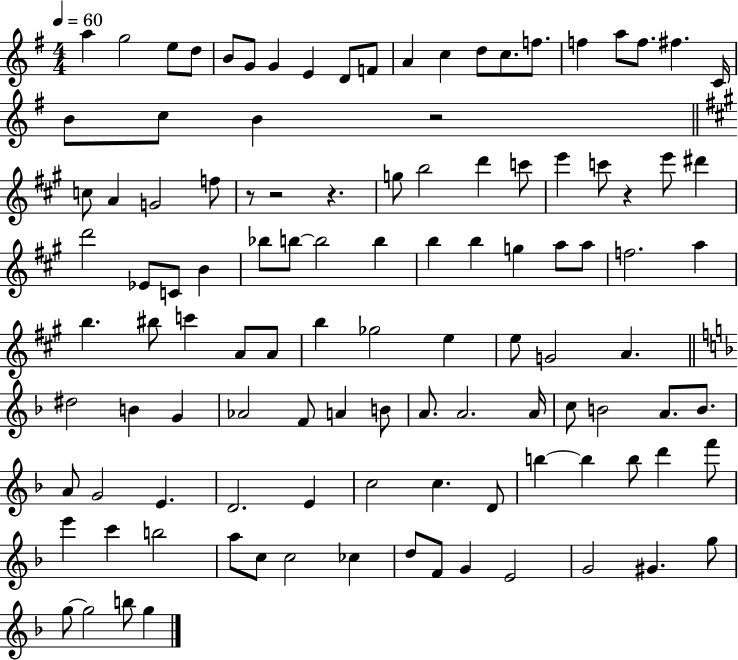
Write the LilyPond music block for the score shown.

{
  \clef treble
  \numericTimeSignature
  \time 4/4
  \key g \major
  \tempo 4 = 60
  a''4 g''2 e''8 d''8 | b'8 g'8 g'4 e'4 d'8 f'8 | a'4 c''4 d''8 c''8. f''8. | f''4 a''8 f''8. fis''4. c'16 | \break b'8 c''8 b'4 r2 | \bar "||" \break \key a \major c''8 a'4 g'2 f''8 | r8 r2 r4. | g''8 b''2 d'''4 c'''8 | e'''4 c'''8 r4 e'''8 dis'''4 | \break d'''2 ees'8 c'8 b'4 | bes''8 b''8~ b''2 b''4 | b''4 b''4 g''4 a''8 a''8 | f''2. a''4 | \break b''4. bis''8 c'''4 a'8 a'8 | b''4 ges''2 e''4 | e''8 g'2 a'4. | \bar "||" \break \key f \major dis''2 b'4 g'4 | aes'2 f'8 a'4 b'8 | a'8. a'2. a'16 | c''8 b'2 a'8. b'8. | \break a'8 g'2 e'4. | d'2. e'4 | c''2 c''4. d'8 | b''4~ b''4 b''8 d'''4 f'''8 | \break e'''4 c'''4 b''2 | a''8 c''8 c''2 ces''4 | d''8 f'8 g'4 e'2 | g'2 gis'4. g''8 | \break g''8~ g''2 b''8 g''4 | \bar "|."
}